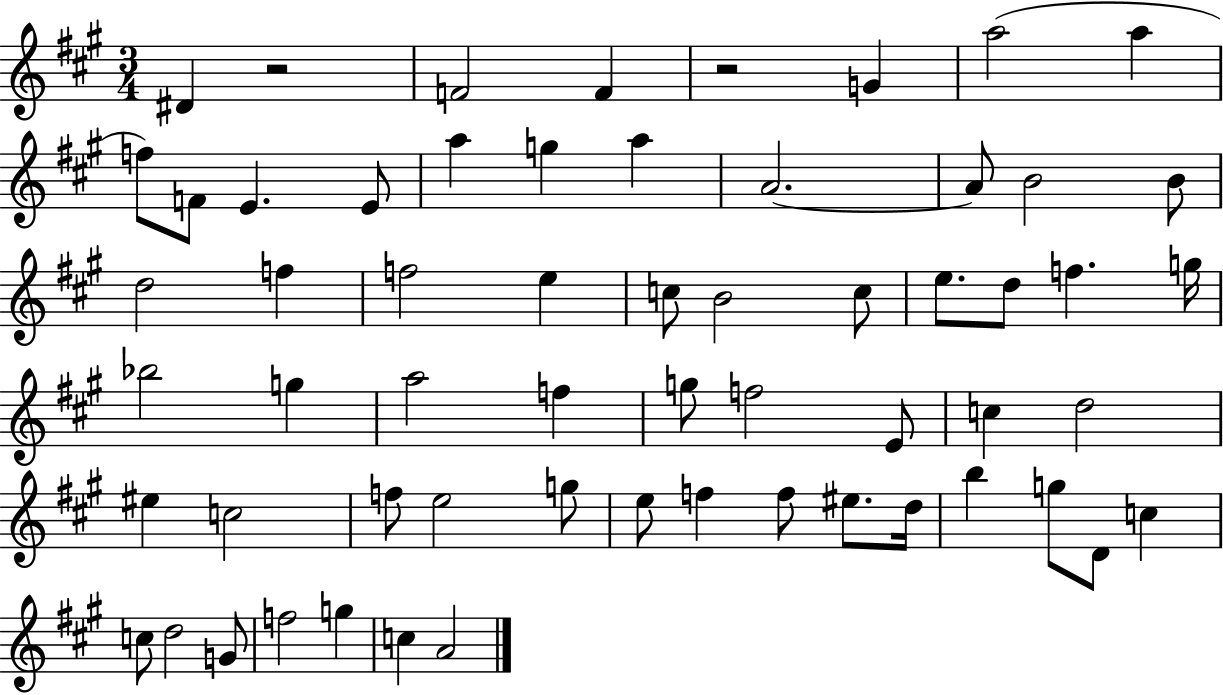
{
  \clef treble
  \numericTimeSignature
  \time 3/4
  \key a \major
  dis'4 r2 | f'2 f'4 | r2 g'4 | a''2( a''4 | \break f''8) f'8 e'4. e'8 | a''4 g''4 a''4 | a'2.~ | a'8 b'2 b'8 | \break d''2 f''4 | f''2 e''4 | c''8 b'2 c''8 | e''8. d''8 f''4. g''16 | \break bes''2 g''4 | a''2 f''4 | g''8 f''2 e'8 | c''4 d''2 | \break eis''4 c''2 | f''8 e''2 g''8 | e''8 f''4 f''8 eis''8. d''16 | b''4 g''8 d'8 c''4 | \break c''8 d''2 g'8 | f''2 g''4 | c''4 a'2 | \bar "|."
}